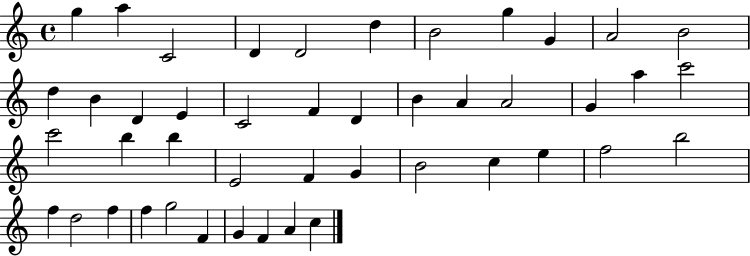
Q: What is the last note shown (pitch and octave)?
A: C5